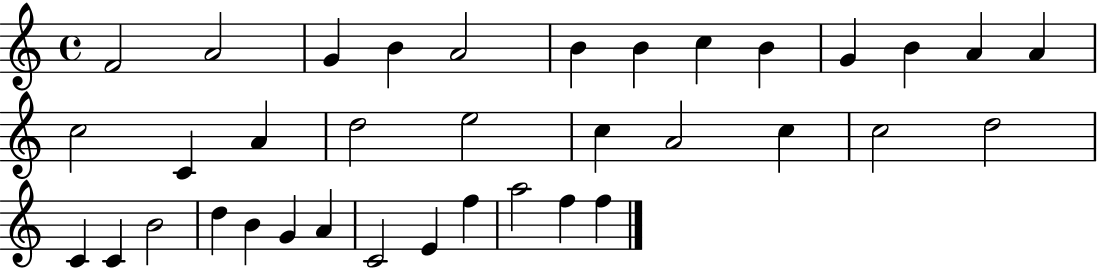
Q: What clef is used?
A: treble